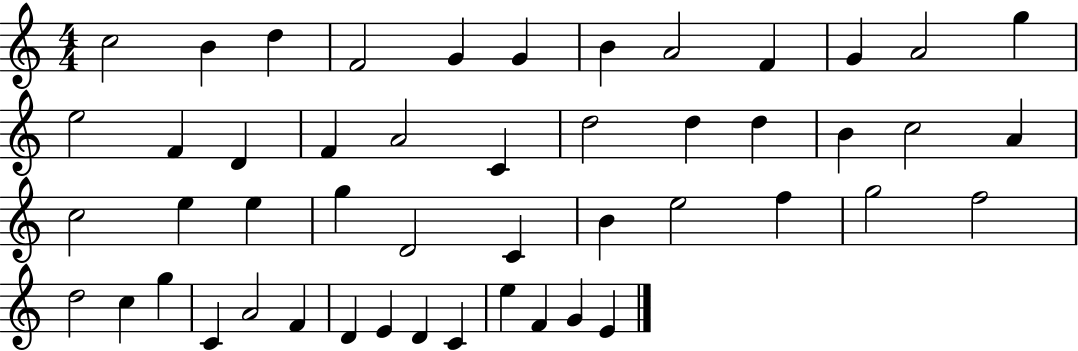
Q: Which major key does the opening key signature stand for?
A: C major